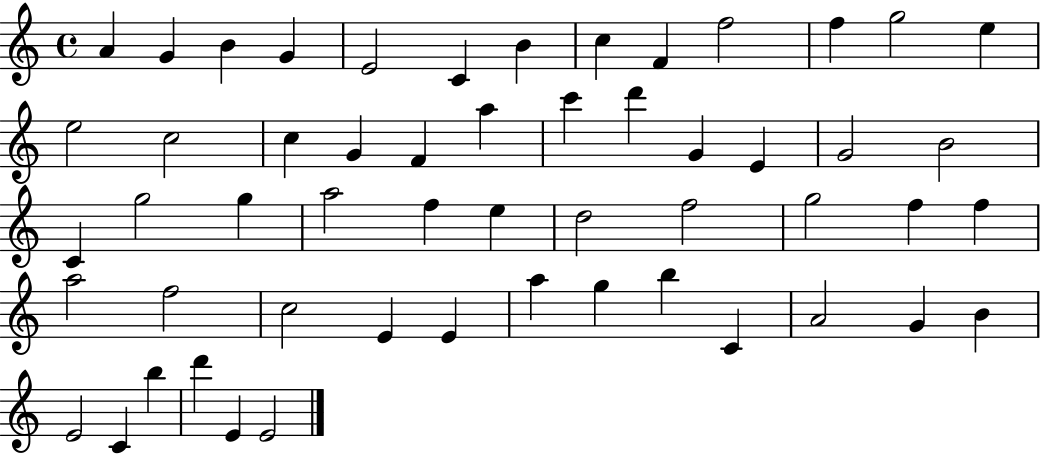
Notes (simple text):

A4/q G4/q B4/q G4/q E4/h C4/q B4/q C5/q F4/q F5/h F5/q G5/h E5/q E5/h C5/h C5/q G4/q F4/q A5/q C6/q D6/q G4/q E4/q G4/h B4/h C4/q G5/h G5/q A5/h F5/q E5/q D5/h F5/h G5/h F5/q F5/q A5/h F5/h C5/h E4/q E4/q A5/q G5/q B5/q C4/q A4/h G4/q B4/q E4/h C4/q B5/q D6/q E4/q E4/h